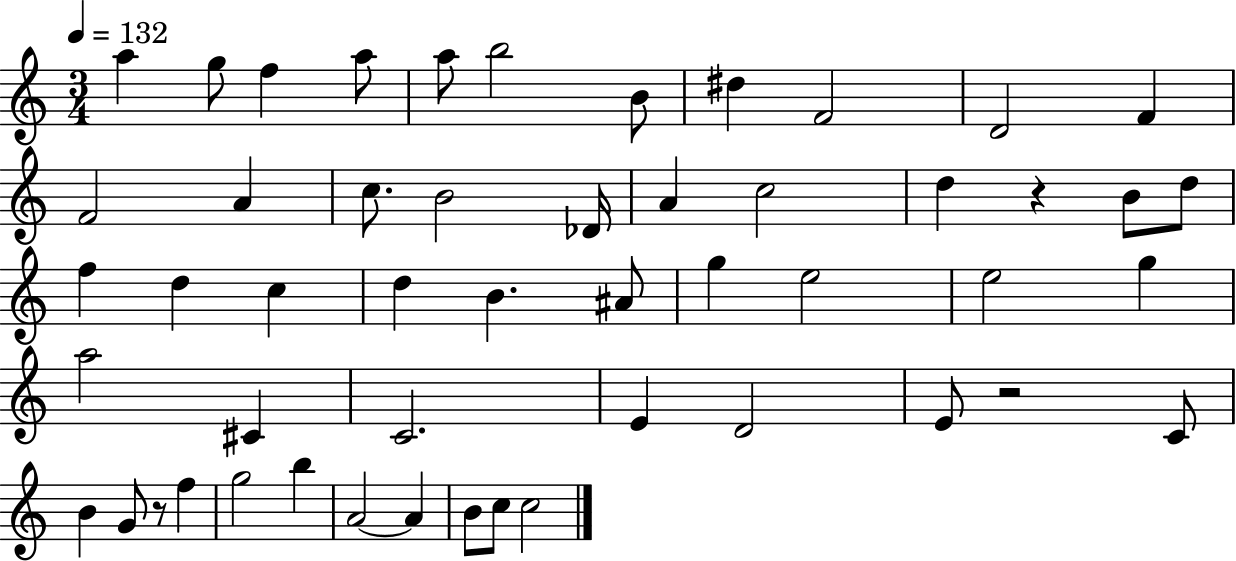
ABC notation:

X:1
T:
M:3/4
L:1/8
Q:1/4=132
K:C
a2 g f2 a | a b4 B | ^d2 F4 | D4 F2 |
F4 A2 | c3/2 B4 _D/2 | A2 c4 | d2 z2 B d |
f2 d2 c2 | d2 B3 ^A | g2 e4 | e4 g2 |
a4 ^C2 | C6 | E2 D4 | E z4 C |
B2 G z f2 | g4 b2 | A4- A2 | B c c4 |]